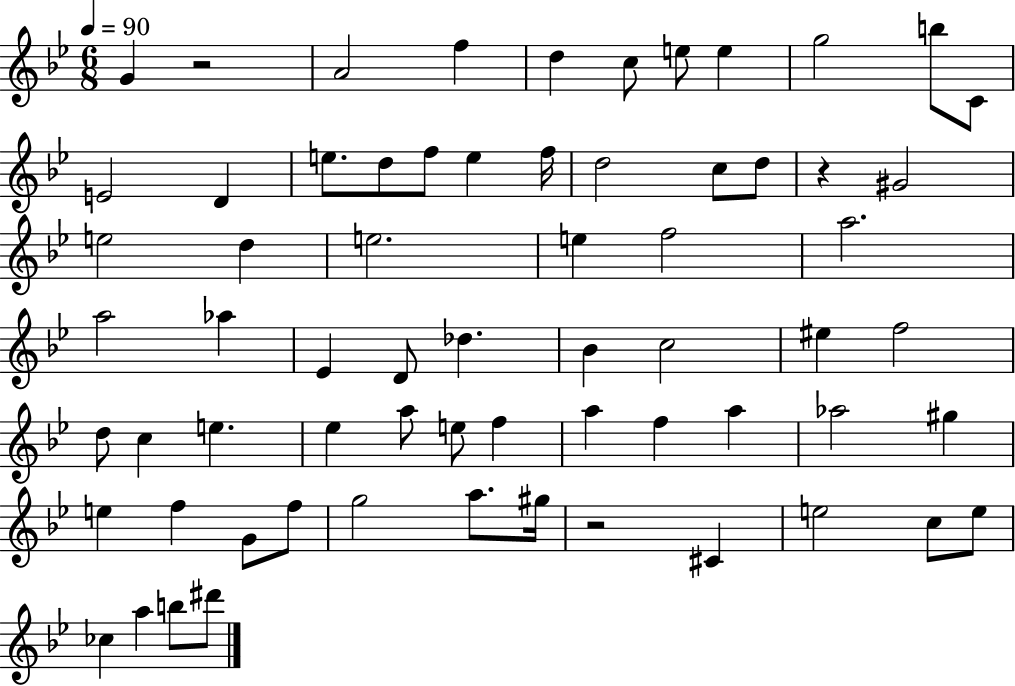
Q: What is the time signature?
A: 6/8